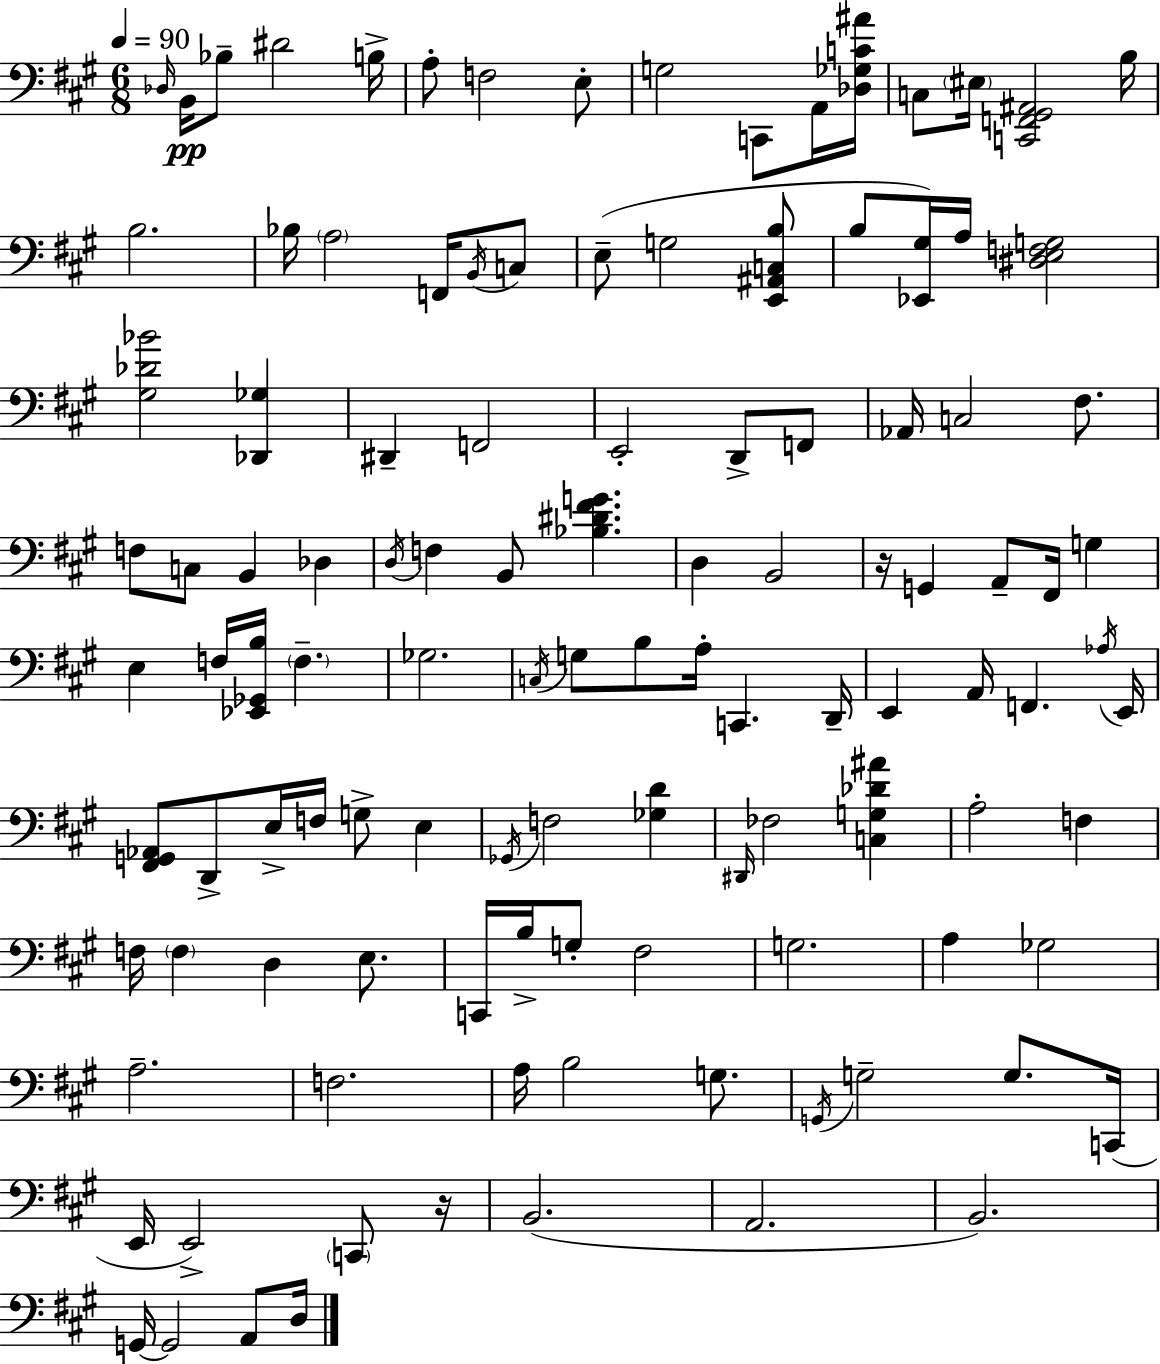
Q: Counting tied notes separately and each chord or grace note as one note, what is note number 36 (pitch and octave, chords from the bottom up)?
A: F2